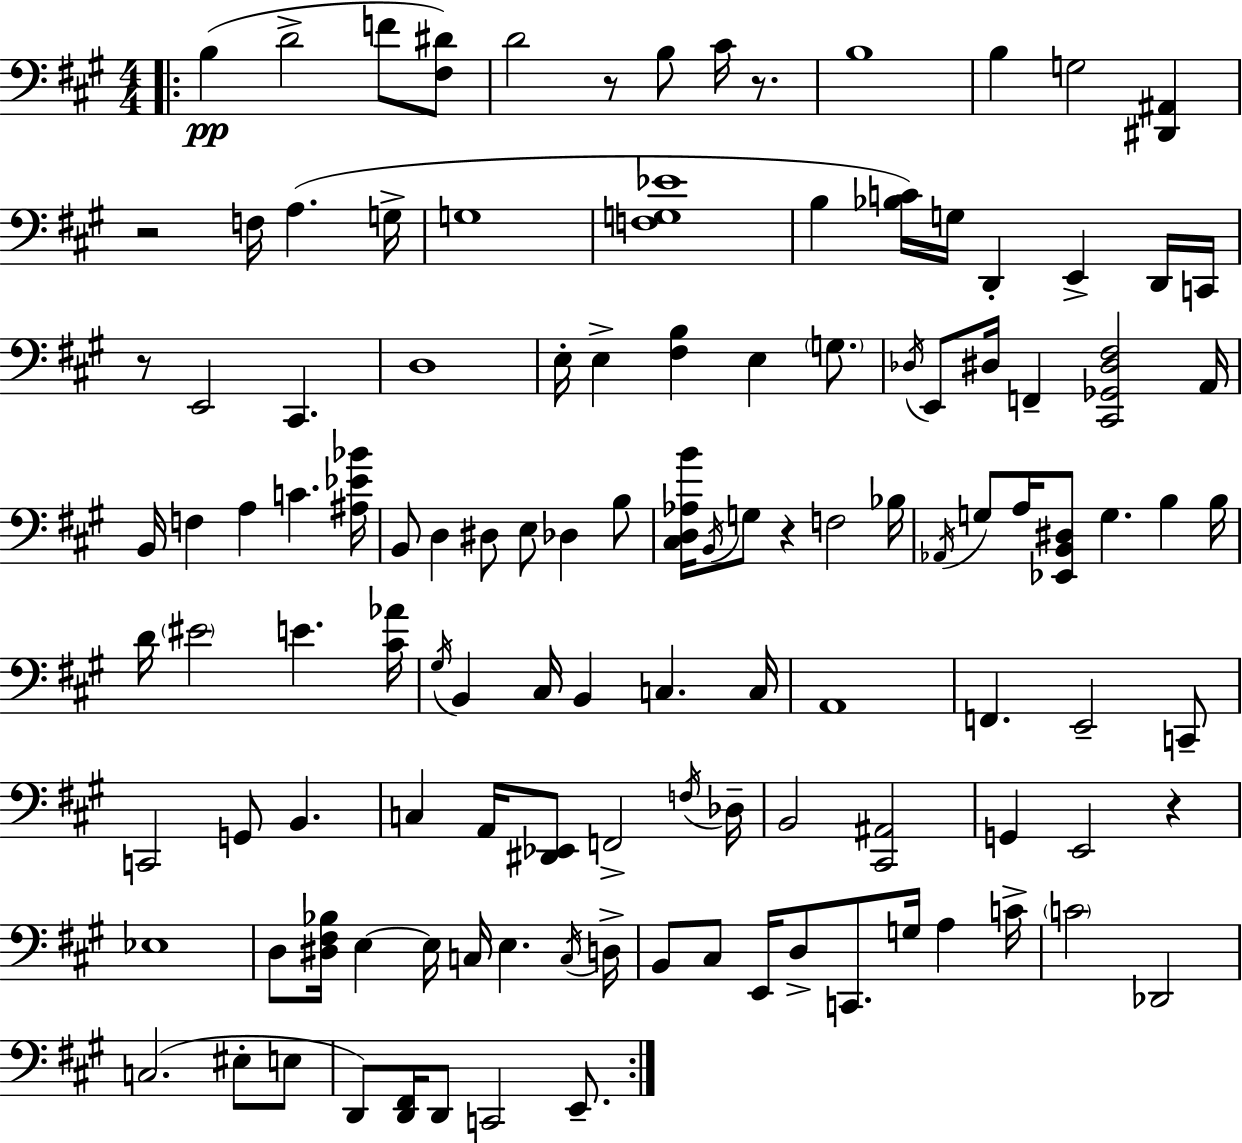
B3/q D4/h F4/e [F#3,D#4]/e D4/h R/e B3/e C#4/s R/e. B3/w B3/q G3/h [D#2,A#2]/q R/h F3/s A3/q. G3/s G3/w [F3,G3,Eb4]/w B3/q [Bb3,C4]/s G3/s D2/q E2/q D2/s C2/s R/e E2/h C#2/q. D3/w E3/s E3/q [F#3,B3]/q E3/q G3/e. {Db3/s} E2/e D#3/s F2/q [C#2,Gb2,D#3,F#3]/h A2/s B2/s F3/q A3/q C4/q. [A#3,Eb4,Bb4]/s B2/e D3/q D#3/e E3/e Db3/q B3/e [C#3,D3,Ab3,B4]/s {B2/s} G3/e R/q F3/h Bb3/s {Ab2/s} G3/e A3/s [Eb2,B2,D#3]/e G3/q. B3/q B3/s D4/s E#4/h E4/q. [C#4,Ab4]/s {G#3/s} B2/q C#3/s B2/q C3/q. C3/s A2/w F2/q. E2/h C2/e C2/h G2/e B2/q. C3/q A2/s [D#2,Eb2]/e F2/h {F3/s} Db3/s B2/h [C#2,A#2]/h G2/q E2/h R/q Eb3/w D3/e [D#3,F#3,Bb3]/s E3/q E3/s C3/s E3/q. {C3/s} D3/s B2/e C#3/e E2/s D3/e C2/e. G3/s A3/q C4/s C4/h Db2/h C3/h. E#3/e E3/e D2/e [D2,F#2]/s D2/e C2/h E2/e.